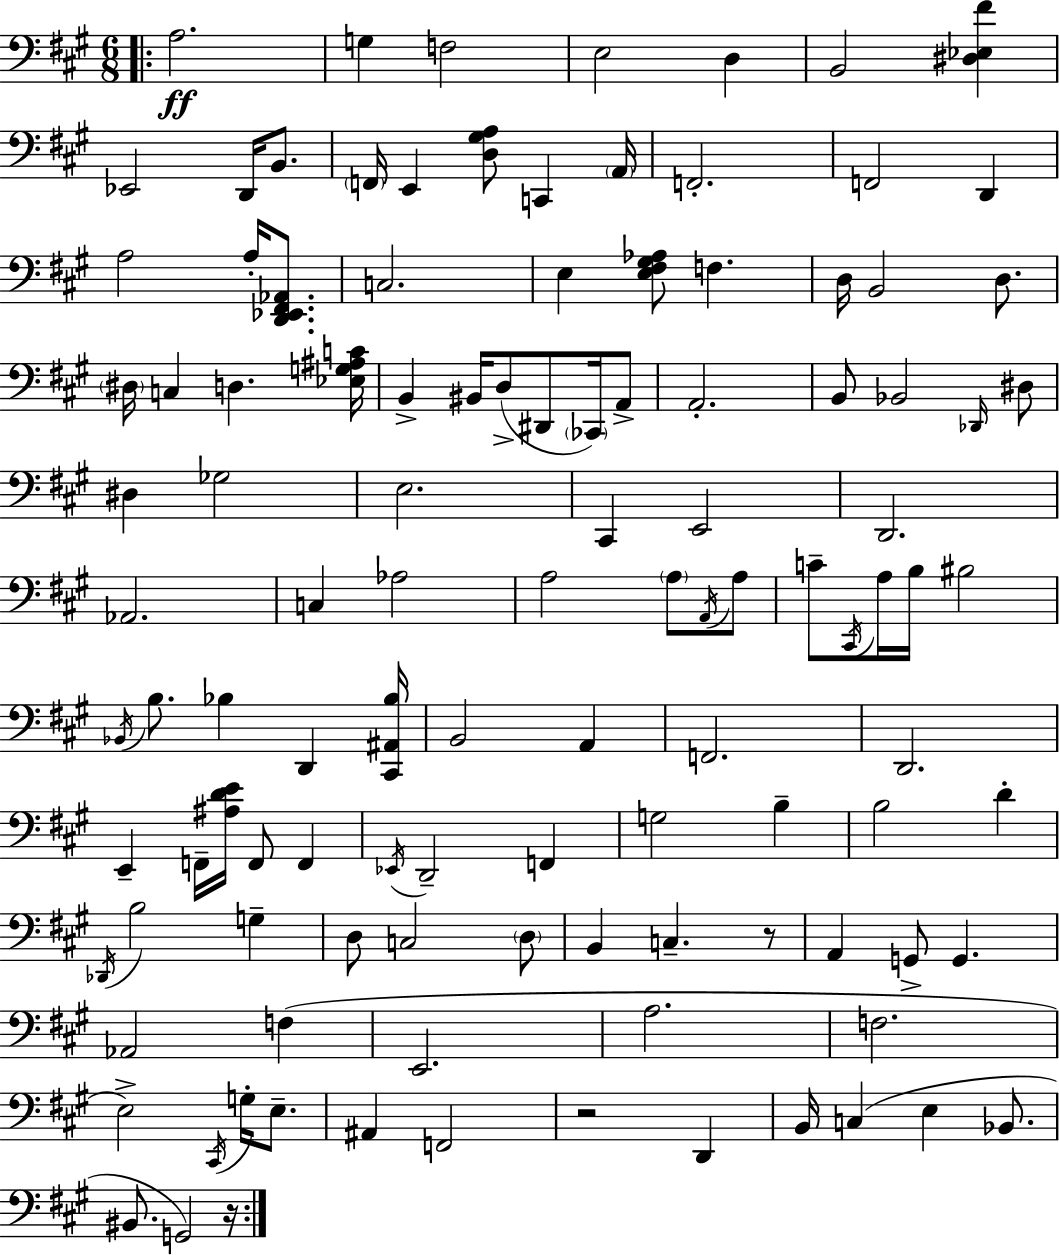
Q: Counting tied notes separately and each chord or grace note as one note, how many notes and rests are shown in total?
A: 114